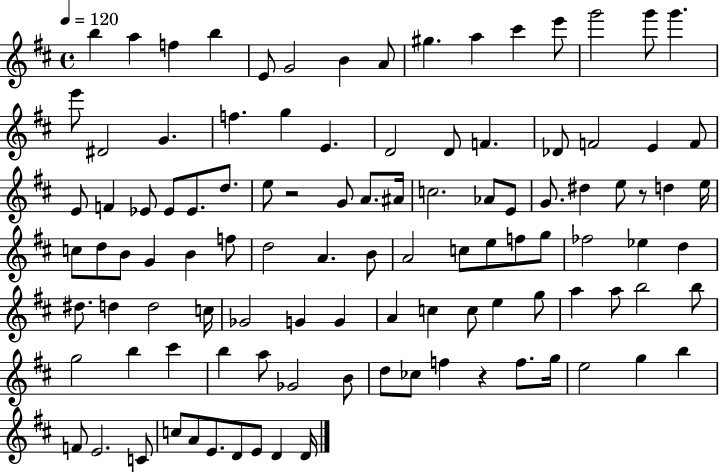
B5/q A5/q F5/q B5/q E4/e G4/h B4/q A4/e G#5/q. A5/q C#6/q E6/e G6/h G6/e G6/q. E6/e D#4/h G4/q. F5/q. G5/q E4/q. D4/h D4/e F4/q. Db4/e F4/h E4/q F4/e E4/e F4/q Eb4/e Eb4/e Eb4/e. D5/e. E5/e R/h G4/e A4/e. A#4/s C5/h. Ab4/e E4/e G4/e. D#5/q E5/e R/e D5/q E5/s C5/e D5/e B4/e G4/q B4/q F5/e D5/h A4/q. B4/e A4/h C5/e E5/e F5/e G5/e Fb5/h Eb5/q D5/q D#5/e. D5/q D5/h C5/s Gb4/h G4/q G4/q A4/q C5/q C5/e E5/q G5/e A5/q A5/e B5/h B5/e G5/h B5/q C#6/q B5/q A5/e Gb4/h B4/e D5/e Cb5/e F5/q R/q F5/e. G5/s E5/h G5/q B5/q F4/e E4/h. C4/e C5/e A4/e E4/e. D4/e E4/e D4/q D4/s